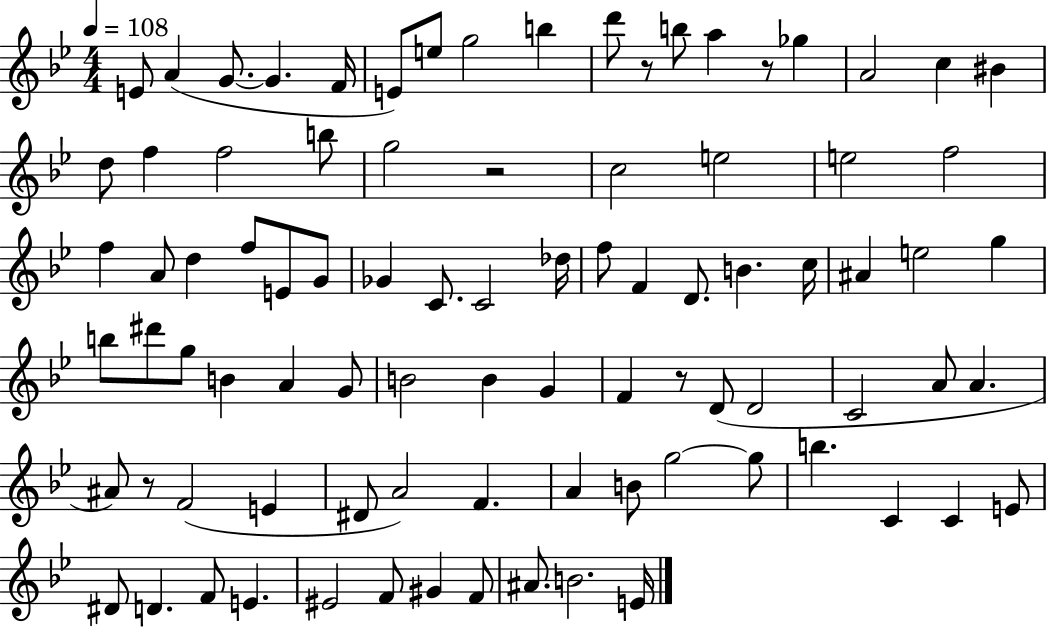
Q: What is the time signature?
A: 4/4